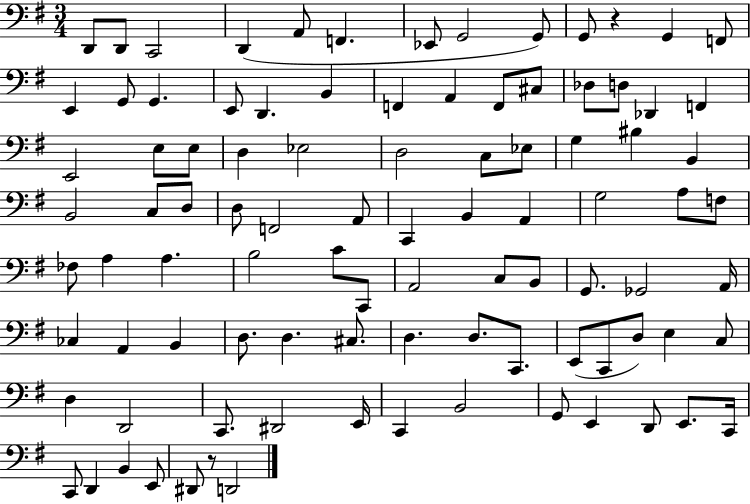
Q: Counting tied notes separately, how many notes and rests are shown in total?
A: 95